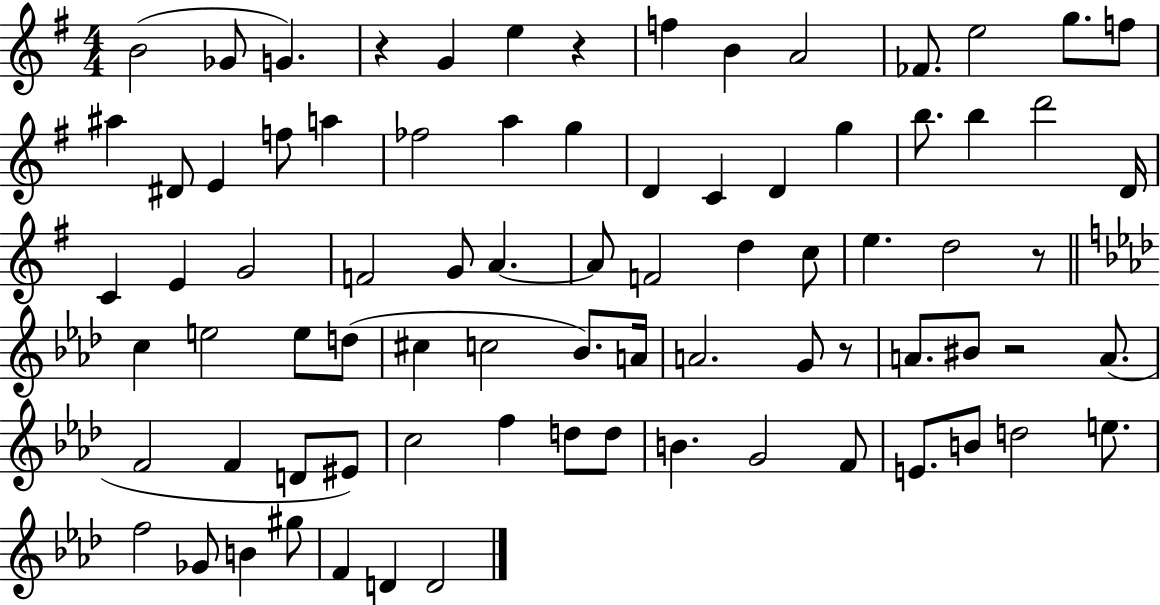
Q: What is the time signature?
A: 4/4